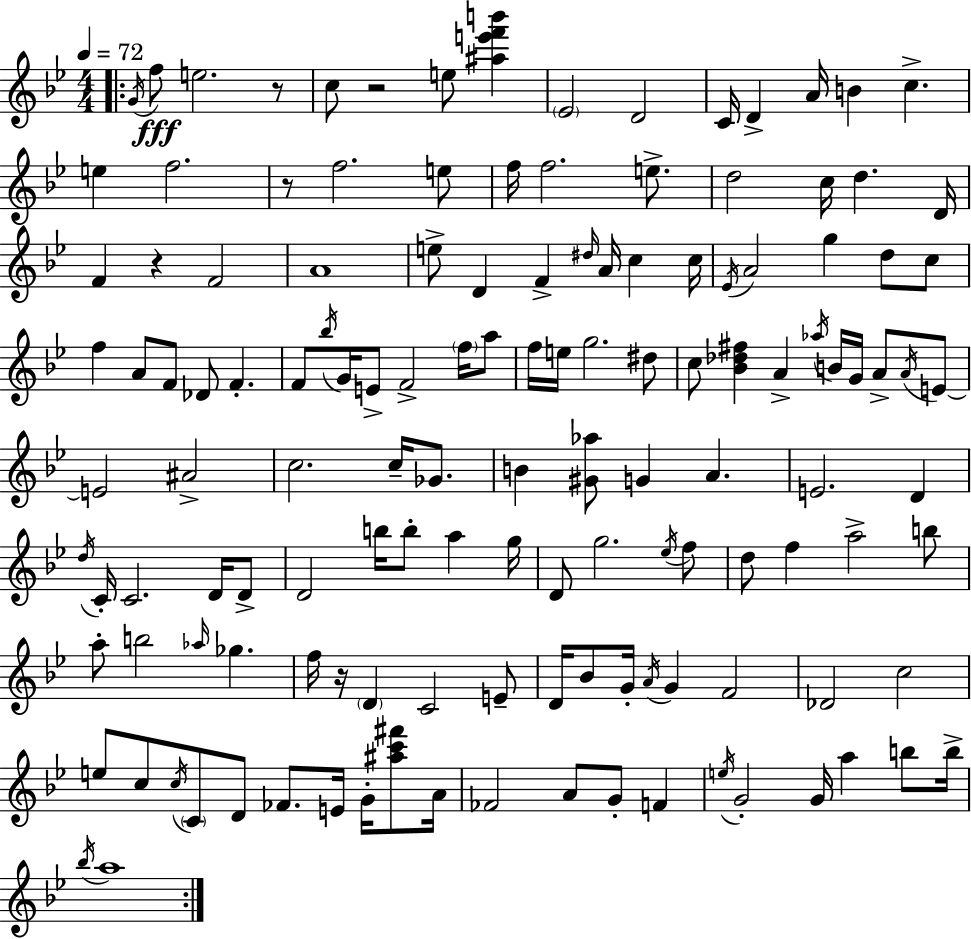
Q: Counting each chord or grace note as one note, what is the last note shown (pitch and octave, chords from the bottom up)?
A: A5